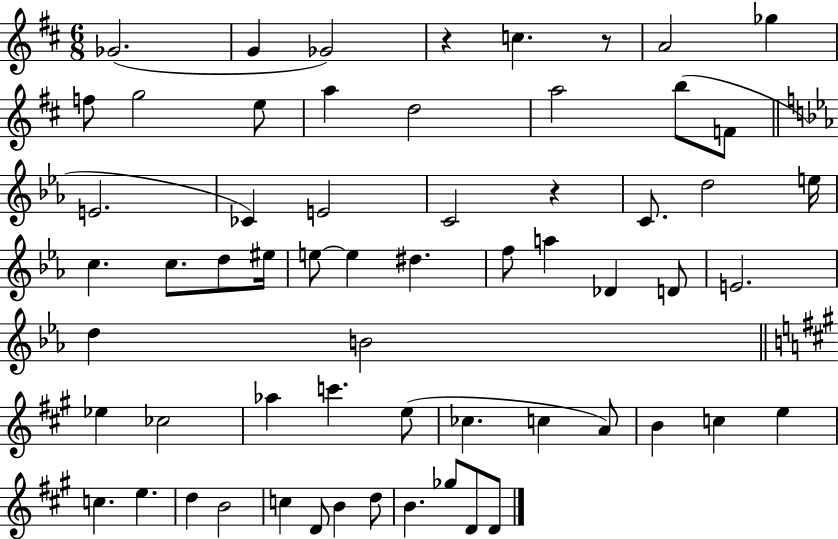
Gb4/h. G4/q Gb4/h R/q C5/q. R/e A4/h Gb5/q F5/e G5/h E5/e A5/q D5/h A5/h B5/e F4/e E4/h. Cb4/q E4/h C4/h R/q C4/e. D5/h E5/s C5/q. C5/e. D5/e E#5/s E5/e E5/q D#5/q. F5/e A5/q Db4/q D4/e E4/h. D5/q B4/h Eb5/q Cb5/h Ab5/q C6/q. E5/e Cb5/q. C5/q A4/e B4/q C5/q E5/q C5/q. E5/q. D5/q B4/h C5/q D4/e B4/q D5/e B4/q. Gb5/e D4/e D4/e